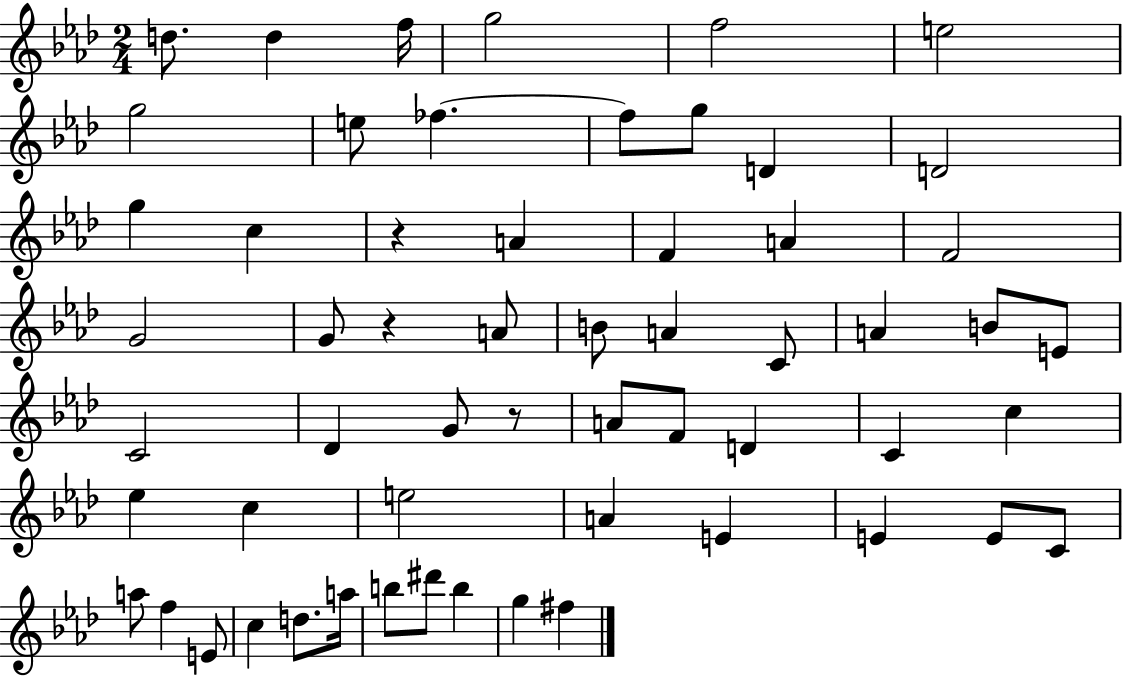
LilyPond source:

{
  \clef treble
  \numericTimeSignature
  \time 2/4
  \key aes \major
  d''8. d''4 f''16 | g''2 | f''2 | e''2 | \break g''2 | e''8 fes''4.~ | fes''8 g''8 d'4 | d'2 | \break g''4 c''4 | r4 a'4 | f'4 a'4 | f'2 | \break g'2 | g'8 r4 a'8 | b'8 a'4 c'8 | a'4 b'8 e'8 | \break c'2 | des'4 g'8 r8 | a'8 f'8 d'4 | c'4 c''4 | \break ees''4 c''4 | e''2 | a'4 e'4 | e'4 e'8 c'8 | \break a''8 f''4 e'8 | c''4 d''8. a''16 | b''8 dis'''8 b''4 | g''4 fis''4 | \break \bar "|."
}